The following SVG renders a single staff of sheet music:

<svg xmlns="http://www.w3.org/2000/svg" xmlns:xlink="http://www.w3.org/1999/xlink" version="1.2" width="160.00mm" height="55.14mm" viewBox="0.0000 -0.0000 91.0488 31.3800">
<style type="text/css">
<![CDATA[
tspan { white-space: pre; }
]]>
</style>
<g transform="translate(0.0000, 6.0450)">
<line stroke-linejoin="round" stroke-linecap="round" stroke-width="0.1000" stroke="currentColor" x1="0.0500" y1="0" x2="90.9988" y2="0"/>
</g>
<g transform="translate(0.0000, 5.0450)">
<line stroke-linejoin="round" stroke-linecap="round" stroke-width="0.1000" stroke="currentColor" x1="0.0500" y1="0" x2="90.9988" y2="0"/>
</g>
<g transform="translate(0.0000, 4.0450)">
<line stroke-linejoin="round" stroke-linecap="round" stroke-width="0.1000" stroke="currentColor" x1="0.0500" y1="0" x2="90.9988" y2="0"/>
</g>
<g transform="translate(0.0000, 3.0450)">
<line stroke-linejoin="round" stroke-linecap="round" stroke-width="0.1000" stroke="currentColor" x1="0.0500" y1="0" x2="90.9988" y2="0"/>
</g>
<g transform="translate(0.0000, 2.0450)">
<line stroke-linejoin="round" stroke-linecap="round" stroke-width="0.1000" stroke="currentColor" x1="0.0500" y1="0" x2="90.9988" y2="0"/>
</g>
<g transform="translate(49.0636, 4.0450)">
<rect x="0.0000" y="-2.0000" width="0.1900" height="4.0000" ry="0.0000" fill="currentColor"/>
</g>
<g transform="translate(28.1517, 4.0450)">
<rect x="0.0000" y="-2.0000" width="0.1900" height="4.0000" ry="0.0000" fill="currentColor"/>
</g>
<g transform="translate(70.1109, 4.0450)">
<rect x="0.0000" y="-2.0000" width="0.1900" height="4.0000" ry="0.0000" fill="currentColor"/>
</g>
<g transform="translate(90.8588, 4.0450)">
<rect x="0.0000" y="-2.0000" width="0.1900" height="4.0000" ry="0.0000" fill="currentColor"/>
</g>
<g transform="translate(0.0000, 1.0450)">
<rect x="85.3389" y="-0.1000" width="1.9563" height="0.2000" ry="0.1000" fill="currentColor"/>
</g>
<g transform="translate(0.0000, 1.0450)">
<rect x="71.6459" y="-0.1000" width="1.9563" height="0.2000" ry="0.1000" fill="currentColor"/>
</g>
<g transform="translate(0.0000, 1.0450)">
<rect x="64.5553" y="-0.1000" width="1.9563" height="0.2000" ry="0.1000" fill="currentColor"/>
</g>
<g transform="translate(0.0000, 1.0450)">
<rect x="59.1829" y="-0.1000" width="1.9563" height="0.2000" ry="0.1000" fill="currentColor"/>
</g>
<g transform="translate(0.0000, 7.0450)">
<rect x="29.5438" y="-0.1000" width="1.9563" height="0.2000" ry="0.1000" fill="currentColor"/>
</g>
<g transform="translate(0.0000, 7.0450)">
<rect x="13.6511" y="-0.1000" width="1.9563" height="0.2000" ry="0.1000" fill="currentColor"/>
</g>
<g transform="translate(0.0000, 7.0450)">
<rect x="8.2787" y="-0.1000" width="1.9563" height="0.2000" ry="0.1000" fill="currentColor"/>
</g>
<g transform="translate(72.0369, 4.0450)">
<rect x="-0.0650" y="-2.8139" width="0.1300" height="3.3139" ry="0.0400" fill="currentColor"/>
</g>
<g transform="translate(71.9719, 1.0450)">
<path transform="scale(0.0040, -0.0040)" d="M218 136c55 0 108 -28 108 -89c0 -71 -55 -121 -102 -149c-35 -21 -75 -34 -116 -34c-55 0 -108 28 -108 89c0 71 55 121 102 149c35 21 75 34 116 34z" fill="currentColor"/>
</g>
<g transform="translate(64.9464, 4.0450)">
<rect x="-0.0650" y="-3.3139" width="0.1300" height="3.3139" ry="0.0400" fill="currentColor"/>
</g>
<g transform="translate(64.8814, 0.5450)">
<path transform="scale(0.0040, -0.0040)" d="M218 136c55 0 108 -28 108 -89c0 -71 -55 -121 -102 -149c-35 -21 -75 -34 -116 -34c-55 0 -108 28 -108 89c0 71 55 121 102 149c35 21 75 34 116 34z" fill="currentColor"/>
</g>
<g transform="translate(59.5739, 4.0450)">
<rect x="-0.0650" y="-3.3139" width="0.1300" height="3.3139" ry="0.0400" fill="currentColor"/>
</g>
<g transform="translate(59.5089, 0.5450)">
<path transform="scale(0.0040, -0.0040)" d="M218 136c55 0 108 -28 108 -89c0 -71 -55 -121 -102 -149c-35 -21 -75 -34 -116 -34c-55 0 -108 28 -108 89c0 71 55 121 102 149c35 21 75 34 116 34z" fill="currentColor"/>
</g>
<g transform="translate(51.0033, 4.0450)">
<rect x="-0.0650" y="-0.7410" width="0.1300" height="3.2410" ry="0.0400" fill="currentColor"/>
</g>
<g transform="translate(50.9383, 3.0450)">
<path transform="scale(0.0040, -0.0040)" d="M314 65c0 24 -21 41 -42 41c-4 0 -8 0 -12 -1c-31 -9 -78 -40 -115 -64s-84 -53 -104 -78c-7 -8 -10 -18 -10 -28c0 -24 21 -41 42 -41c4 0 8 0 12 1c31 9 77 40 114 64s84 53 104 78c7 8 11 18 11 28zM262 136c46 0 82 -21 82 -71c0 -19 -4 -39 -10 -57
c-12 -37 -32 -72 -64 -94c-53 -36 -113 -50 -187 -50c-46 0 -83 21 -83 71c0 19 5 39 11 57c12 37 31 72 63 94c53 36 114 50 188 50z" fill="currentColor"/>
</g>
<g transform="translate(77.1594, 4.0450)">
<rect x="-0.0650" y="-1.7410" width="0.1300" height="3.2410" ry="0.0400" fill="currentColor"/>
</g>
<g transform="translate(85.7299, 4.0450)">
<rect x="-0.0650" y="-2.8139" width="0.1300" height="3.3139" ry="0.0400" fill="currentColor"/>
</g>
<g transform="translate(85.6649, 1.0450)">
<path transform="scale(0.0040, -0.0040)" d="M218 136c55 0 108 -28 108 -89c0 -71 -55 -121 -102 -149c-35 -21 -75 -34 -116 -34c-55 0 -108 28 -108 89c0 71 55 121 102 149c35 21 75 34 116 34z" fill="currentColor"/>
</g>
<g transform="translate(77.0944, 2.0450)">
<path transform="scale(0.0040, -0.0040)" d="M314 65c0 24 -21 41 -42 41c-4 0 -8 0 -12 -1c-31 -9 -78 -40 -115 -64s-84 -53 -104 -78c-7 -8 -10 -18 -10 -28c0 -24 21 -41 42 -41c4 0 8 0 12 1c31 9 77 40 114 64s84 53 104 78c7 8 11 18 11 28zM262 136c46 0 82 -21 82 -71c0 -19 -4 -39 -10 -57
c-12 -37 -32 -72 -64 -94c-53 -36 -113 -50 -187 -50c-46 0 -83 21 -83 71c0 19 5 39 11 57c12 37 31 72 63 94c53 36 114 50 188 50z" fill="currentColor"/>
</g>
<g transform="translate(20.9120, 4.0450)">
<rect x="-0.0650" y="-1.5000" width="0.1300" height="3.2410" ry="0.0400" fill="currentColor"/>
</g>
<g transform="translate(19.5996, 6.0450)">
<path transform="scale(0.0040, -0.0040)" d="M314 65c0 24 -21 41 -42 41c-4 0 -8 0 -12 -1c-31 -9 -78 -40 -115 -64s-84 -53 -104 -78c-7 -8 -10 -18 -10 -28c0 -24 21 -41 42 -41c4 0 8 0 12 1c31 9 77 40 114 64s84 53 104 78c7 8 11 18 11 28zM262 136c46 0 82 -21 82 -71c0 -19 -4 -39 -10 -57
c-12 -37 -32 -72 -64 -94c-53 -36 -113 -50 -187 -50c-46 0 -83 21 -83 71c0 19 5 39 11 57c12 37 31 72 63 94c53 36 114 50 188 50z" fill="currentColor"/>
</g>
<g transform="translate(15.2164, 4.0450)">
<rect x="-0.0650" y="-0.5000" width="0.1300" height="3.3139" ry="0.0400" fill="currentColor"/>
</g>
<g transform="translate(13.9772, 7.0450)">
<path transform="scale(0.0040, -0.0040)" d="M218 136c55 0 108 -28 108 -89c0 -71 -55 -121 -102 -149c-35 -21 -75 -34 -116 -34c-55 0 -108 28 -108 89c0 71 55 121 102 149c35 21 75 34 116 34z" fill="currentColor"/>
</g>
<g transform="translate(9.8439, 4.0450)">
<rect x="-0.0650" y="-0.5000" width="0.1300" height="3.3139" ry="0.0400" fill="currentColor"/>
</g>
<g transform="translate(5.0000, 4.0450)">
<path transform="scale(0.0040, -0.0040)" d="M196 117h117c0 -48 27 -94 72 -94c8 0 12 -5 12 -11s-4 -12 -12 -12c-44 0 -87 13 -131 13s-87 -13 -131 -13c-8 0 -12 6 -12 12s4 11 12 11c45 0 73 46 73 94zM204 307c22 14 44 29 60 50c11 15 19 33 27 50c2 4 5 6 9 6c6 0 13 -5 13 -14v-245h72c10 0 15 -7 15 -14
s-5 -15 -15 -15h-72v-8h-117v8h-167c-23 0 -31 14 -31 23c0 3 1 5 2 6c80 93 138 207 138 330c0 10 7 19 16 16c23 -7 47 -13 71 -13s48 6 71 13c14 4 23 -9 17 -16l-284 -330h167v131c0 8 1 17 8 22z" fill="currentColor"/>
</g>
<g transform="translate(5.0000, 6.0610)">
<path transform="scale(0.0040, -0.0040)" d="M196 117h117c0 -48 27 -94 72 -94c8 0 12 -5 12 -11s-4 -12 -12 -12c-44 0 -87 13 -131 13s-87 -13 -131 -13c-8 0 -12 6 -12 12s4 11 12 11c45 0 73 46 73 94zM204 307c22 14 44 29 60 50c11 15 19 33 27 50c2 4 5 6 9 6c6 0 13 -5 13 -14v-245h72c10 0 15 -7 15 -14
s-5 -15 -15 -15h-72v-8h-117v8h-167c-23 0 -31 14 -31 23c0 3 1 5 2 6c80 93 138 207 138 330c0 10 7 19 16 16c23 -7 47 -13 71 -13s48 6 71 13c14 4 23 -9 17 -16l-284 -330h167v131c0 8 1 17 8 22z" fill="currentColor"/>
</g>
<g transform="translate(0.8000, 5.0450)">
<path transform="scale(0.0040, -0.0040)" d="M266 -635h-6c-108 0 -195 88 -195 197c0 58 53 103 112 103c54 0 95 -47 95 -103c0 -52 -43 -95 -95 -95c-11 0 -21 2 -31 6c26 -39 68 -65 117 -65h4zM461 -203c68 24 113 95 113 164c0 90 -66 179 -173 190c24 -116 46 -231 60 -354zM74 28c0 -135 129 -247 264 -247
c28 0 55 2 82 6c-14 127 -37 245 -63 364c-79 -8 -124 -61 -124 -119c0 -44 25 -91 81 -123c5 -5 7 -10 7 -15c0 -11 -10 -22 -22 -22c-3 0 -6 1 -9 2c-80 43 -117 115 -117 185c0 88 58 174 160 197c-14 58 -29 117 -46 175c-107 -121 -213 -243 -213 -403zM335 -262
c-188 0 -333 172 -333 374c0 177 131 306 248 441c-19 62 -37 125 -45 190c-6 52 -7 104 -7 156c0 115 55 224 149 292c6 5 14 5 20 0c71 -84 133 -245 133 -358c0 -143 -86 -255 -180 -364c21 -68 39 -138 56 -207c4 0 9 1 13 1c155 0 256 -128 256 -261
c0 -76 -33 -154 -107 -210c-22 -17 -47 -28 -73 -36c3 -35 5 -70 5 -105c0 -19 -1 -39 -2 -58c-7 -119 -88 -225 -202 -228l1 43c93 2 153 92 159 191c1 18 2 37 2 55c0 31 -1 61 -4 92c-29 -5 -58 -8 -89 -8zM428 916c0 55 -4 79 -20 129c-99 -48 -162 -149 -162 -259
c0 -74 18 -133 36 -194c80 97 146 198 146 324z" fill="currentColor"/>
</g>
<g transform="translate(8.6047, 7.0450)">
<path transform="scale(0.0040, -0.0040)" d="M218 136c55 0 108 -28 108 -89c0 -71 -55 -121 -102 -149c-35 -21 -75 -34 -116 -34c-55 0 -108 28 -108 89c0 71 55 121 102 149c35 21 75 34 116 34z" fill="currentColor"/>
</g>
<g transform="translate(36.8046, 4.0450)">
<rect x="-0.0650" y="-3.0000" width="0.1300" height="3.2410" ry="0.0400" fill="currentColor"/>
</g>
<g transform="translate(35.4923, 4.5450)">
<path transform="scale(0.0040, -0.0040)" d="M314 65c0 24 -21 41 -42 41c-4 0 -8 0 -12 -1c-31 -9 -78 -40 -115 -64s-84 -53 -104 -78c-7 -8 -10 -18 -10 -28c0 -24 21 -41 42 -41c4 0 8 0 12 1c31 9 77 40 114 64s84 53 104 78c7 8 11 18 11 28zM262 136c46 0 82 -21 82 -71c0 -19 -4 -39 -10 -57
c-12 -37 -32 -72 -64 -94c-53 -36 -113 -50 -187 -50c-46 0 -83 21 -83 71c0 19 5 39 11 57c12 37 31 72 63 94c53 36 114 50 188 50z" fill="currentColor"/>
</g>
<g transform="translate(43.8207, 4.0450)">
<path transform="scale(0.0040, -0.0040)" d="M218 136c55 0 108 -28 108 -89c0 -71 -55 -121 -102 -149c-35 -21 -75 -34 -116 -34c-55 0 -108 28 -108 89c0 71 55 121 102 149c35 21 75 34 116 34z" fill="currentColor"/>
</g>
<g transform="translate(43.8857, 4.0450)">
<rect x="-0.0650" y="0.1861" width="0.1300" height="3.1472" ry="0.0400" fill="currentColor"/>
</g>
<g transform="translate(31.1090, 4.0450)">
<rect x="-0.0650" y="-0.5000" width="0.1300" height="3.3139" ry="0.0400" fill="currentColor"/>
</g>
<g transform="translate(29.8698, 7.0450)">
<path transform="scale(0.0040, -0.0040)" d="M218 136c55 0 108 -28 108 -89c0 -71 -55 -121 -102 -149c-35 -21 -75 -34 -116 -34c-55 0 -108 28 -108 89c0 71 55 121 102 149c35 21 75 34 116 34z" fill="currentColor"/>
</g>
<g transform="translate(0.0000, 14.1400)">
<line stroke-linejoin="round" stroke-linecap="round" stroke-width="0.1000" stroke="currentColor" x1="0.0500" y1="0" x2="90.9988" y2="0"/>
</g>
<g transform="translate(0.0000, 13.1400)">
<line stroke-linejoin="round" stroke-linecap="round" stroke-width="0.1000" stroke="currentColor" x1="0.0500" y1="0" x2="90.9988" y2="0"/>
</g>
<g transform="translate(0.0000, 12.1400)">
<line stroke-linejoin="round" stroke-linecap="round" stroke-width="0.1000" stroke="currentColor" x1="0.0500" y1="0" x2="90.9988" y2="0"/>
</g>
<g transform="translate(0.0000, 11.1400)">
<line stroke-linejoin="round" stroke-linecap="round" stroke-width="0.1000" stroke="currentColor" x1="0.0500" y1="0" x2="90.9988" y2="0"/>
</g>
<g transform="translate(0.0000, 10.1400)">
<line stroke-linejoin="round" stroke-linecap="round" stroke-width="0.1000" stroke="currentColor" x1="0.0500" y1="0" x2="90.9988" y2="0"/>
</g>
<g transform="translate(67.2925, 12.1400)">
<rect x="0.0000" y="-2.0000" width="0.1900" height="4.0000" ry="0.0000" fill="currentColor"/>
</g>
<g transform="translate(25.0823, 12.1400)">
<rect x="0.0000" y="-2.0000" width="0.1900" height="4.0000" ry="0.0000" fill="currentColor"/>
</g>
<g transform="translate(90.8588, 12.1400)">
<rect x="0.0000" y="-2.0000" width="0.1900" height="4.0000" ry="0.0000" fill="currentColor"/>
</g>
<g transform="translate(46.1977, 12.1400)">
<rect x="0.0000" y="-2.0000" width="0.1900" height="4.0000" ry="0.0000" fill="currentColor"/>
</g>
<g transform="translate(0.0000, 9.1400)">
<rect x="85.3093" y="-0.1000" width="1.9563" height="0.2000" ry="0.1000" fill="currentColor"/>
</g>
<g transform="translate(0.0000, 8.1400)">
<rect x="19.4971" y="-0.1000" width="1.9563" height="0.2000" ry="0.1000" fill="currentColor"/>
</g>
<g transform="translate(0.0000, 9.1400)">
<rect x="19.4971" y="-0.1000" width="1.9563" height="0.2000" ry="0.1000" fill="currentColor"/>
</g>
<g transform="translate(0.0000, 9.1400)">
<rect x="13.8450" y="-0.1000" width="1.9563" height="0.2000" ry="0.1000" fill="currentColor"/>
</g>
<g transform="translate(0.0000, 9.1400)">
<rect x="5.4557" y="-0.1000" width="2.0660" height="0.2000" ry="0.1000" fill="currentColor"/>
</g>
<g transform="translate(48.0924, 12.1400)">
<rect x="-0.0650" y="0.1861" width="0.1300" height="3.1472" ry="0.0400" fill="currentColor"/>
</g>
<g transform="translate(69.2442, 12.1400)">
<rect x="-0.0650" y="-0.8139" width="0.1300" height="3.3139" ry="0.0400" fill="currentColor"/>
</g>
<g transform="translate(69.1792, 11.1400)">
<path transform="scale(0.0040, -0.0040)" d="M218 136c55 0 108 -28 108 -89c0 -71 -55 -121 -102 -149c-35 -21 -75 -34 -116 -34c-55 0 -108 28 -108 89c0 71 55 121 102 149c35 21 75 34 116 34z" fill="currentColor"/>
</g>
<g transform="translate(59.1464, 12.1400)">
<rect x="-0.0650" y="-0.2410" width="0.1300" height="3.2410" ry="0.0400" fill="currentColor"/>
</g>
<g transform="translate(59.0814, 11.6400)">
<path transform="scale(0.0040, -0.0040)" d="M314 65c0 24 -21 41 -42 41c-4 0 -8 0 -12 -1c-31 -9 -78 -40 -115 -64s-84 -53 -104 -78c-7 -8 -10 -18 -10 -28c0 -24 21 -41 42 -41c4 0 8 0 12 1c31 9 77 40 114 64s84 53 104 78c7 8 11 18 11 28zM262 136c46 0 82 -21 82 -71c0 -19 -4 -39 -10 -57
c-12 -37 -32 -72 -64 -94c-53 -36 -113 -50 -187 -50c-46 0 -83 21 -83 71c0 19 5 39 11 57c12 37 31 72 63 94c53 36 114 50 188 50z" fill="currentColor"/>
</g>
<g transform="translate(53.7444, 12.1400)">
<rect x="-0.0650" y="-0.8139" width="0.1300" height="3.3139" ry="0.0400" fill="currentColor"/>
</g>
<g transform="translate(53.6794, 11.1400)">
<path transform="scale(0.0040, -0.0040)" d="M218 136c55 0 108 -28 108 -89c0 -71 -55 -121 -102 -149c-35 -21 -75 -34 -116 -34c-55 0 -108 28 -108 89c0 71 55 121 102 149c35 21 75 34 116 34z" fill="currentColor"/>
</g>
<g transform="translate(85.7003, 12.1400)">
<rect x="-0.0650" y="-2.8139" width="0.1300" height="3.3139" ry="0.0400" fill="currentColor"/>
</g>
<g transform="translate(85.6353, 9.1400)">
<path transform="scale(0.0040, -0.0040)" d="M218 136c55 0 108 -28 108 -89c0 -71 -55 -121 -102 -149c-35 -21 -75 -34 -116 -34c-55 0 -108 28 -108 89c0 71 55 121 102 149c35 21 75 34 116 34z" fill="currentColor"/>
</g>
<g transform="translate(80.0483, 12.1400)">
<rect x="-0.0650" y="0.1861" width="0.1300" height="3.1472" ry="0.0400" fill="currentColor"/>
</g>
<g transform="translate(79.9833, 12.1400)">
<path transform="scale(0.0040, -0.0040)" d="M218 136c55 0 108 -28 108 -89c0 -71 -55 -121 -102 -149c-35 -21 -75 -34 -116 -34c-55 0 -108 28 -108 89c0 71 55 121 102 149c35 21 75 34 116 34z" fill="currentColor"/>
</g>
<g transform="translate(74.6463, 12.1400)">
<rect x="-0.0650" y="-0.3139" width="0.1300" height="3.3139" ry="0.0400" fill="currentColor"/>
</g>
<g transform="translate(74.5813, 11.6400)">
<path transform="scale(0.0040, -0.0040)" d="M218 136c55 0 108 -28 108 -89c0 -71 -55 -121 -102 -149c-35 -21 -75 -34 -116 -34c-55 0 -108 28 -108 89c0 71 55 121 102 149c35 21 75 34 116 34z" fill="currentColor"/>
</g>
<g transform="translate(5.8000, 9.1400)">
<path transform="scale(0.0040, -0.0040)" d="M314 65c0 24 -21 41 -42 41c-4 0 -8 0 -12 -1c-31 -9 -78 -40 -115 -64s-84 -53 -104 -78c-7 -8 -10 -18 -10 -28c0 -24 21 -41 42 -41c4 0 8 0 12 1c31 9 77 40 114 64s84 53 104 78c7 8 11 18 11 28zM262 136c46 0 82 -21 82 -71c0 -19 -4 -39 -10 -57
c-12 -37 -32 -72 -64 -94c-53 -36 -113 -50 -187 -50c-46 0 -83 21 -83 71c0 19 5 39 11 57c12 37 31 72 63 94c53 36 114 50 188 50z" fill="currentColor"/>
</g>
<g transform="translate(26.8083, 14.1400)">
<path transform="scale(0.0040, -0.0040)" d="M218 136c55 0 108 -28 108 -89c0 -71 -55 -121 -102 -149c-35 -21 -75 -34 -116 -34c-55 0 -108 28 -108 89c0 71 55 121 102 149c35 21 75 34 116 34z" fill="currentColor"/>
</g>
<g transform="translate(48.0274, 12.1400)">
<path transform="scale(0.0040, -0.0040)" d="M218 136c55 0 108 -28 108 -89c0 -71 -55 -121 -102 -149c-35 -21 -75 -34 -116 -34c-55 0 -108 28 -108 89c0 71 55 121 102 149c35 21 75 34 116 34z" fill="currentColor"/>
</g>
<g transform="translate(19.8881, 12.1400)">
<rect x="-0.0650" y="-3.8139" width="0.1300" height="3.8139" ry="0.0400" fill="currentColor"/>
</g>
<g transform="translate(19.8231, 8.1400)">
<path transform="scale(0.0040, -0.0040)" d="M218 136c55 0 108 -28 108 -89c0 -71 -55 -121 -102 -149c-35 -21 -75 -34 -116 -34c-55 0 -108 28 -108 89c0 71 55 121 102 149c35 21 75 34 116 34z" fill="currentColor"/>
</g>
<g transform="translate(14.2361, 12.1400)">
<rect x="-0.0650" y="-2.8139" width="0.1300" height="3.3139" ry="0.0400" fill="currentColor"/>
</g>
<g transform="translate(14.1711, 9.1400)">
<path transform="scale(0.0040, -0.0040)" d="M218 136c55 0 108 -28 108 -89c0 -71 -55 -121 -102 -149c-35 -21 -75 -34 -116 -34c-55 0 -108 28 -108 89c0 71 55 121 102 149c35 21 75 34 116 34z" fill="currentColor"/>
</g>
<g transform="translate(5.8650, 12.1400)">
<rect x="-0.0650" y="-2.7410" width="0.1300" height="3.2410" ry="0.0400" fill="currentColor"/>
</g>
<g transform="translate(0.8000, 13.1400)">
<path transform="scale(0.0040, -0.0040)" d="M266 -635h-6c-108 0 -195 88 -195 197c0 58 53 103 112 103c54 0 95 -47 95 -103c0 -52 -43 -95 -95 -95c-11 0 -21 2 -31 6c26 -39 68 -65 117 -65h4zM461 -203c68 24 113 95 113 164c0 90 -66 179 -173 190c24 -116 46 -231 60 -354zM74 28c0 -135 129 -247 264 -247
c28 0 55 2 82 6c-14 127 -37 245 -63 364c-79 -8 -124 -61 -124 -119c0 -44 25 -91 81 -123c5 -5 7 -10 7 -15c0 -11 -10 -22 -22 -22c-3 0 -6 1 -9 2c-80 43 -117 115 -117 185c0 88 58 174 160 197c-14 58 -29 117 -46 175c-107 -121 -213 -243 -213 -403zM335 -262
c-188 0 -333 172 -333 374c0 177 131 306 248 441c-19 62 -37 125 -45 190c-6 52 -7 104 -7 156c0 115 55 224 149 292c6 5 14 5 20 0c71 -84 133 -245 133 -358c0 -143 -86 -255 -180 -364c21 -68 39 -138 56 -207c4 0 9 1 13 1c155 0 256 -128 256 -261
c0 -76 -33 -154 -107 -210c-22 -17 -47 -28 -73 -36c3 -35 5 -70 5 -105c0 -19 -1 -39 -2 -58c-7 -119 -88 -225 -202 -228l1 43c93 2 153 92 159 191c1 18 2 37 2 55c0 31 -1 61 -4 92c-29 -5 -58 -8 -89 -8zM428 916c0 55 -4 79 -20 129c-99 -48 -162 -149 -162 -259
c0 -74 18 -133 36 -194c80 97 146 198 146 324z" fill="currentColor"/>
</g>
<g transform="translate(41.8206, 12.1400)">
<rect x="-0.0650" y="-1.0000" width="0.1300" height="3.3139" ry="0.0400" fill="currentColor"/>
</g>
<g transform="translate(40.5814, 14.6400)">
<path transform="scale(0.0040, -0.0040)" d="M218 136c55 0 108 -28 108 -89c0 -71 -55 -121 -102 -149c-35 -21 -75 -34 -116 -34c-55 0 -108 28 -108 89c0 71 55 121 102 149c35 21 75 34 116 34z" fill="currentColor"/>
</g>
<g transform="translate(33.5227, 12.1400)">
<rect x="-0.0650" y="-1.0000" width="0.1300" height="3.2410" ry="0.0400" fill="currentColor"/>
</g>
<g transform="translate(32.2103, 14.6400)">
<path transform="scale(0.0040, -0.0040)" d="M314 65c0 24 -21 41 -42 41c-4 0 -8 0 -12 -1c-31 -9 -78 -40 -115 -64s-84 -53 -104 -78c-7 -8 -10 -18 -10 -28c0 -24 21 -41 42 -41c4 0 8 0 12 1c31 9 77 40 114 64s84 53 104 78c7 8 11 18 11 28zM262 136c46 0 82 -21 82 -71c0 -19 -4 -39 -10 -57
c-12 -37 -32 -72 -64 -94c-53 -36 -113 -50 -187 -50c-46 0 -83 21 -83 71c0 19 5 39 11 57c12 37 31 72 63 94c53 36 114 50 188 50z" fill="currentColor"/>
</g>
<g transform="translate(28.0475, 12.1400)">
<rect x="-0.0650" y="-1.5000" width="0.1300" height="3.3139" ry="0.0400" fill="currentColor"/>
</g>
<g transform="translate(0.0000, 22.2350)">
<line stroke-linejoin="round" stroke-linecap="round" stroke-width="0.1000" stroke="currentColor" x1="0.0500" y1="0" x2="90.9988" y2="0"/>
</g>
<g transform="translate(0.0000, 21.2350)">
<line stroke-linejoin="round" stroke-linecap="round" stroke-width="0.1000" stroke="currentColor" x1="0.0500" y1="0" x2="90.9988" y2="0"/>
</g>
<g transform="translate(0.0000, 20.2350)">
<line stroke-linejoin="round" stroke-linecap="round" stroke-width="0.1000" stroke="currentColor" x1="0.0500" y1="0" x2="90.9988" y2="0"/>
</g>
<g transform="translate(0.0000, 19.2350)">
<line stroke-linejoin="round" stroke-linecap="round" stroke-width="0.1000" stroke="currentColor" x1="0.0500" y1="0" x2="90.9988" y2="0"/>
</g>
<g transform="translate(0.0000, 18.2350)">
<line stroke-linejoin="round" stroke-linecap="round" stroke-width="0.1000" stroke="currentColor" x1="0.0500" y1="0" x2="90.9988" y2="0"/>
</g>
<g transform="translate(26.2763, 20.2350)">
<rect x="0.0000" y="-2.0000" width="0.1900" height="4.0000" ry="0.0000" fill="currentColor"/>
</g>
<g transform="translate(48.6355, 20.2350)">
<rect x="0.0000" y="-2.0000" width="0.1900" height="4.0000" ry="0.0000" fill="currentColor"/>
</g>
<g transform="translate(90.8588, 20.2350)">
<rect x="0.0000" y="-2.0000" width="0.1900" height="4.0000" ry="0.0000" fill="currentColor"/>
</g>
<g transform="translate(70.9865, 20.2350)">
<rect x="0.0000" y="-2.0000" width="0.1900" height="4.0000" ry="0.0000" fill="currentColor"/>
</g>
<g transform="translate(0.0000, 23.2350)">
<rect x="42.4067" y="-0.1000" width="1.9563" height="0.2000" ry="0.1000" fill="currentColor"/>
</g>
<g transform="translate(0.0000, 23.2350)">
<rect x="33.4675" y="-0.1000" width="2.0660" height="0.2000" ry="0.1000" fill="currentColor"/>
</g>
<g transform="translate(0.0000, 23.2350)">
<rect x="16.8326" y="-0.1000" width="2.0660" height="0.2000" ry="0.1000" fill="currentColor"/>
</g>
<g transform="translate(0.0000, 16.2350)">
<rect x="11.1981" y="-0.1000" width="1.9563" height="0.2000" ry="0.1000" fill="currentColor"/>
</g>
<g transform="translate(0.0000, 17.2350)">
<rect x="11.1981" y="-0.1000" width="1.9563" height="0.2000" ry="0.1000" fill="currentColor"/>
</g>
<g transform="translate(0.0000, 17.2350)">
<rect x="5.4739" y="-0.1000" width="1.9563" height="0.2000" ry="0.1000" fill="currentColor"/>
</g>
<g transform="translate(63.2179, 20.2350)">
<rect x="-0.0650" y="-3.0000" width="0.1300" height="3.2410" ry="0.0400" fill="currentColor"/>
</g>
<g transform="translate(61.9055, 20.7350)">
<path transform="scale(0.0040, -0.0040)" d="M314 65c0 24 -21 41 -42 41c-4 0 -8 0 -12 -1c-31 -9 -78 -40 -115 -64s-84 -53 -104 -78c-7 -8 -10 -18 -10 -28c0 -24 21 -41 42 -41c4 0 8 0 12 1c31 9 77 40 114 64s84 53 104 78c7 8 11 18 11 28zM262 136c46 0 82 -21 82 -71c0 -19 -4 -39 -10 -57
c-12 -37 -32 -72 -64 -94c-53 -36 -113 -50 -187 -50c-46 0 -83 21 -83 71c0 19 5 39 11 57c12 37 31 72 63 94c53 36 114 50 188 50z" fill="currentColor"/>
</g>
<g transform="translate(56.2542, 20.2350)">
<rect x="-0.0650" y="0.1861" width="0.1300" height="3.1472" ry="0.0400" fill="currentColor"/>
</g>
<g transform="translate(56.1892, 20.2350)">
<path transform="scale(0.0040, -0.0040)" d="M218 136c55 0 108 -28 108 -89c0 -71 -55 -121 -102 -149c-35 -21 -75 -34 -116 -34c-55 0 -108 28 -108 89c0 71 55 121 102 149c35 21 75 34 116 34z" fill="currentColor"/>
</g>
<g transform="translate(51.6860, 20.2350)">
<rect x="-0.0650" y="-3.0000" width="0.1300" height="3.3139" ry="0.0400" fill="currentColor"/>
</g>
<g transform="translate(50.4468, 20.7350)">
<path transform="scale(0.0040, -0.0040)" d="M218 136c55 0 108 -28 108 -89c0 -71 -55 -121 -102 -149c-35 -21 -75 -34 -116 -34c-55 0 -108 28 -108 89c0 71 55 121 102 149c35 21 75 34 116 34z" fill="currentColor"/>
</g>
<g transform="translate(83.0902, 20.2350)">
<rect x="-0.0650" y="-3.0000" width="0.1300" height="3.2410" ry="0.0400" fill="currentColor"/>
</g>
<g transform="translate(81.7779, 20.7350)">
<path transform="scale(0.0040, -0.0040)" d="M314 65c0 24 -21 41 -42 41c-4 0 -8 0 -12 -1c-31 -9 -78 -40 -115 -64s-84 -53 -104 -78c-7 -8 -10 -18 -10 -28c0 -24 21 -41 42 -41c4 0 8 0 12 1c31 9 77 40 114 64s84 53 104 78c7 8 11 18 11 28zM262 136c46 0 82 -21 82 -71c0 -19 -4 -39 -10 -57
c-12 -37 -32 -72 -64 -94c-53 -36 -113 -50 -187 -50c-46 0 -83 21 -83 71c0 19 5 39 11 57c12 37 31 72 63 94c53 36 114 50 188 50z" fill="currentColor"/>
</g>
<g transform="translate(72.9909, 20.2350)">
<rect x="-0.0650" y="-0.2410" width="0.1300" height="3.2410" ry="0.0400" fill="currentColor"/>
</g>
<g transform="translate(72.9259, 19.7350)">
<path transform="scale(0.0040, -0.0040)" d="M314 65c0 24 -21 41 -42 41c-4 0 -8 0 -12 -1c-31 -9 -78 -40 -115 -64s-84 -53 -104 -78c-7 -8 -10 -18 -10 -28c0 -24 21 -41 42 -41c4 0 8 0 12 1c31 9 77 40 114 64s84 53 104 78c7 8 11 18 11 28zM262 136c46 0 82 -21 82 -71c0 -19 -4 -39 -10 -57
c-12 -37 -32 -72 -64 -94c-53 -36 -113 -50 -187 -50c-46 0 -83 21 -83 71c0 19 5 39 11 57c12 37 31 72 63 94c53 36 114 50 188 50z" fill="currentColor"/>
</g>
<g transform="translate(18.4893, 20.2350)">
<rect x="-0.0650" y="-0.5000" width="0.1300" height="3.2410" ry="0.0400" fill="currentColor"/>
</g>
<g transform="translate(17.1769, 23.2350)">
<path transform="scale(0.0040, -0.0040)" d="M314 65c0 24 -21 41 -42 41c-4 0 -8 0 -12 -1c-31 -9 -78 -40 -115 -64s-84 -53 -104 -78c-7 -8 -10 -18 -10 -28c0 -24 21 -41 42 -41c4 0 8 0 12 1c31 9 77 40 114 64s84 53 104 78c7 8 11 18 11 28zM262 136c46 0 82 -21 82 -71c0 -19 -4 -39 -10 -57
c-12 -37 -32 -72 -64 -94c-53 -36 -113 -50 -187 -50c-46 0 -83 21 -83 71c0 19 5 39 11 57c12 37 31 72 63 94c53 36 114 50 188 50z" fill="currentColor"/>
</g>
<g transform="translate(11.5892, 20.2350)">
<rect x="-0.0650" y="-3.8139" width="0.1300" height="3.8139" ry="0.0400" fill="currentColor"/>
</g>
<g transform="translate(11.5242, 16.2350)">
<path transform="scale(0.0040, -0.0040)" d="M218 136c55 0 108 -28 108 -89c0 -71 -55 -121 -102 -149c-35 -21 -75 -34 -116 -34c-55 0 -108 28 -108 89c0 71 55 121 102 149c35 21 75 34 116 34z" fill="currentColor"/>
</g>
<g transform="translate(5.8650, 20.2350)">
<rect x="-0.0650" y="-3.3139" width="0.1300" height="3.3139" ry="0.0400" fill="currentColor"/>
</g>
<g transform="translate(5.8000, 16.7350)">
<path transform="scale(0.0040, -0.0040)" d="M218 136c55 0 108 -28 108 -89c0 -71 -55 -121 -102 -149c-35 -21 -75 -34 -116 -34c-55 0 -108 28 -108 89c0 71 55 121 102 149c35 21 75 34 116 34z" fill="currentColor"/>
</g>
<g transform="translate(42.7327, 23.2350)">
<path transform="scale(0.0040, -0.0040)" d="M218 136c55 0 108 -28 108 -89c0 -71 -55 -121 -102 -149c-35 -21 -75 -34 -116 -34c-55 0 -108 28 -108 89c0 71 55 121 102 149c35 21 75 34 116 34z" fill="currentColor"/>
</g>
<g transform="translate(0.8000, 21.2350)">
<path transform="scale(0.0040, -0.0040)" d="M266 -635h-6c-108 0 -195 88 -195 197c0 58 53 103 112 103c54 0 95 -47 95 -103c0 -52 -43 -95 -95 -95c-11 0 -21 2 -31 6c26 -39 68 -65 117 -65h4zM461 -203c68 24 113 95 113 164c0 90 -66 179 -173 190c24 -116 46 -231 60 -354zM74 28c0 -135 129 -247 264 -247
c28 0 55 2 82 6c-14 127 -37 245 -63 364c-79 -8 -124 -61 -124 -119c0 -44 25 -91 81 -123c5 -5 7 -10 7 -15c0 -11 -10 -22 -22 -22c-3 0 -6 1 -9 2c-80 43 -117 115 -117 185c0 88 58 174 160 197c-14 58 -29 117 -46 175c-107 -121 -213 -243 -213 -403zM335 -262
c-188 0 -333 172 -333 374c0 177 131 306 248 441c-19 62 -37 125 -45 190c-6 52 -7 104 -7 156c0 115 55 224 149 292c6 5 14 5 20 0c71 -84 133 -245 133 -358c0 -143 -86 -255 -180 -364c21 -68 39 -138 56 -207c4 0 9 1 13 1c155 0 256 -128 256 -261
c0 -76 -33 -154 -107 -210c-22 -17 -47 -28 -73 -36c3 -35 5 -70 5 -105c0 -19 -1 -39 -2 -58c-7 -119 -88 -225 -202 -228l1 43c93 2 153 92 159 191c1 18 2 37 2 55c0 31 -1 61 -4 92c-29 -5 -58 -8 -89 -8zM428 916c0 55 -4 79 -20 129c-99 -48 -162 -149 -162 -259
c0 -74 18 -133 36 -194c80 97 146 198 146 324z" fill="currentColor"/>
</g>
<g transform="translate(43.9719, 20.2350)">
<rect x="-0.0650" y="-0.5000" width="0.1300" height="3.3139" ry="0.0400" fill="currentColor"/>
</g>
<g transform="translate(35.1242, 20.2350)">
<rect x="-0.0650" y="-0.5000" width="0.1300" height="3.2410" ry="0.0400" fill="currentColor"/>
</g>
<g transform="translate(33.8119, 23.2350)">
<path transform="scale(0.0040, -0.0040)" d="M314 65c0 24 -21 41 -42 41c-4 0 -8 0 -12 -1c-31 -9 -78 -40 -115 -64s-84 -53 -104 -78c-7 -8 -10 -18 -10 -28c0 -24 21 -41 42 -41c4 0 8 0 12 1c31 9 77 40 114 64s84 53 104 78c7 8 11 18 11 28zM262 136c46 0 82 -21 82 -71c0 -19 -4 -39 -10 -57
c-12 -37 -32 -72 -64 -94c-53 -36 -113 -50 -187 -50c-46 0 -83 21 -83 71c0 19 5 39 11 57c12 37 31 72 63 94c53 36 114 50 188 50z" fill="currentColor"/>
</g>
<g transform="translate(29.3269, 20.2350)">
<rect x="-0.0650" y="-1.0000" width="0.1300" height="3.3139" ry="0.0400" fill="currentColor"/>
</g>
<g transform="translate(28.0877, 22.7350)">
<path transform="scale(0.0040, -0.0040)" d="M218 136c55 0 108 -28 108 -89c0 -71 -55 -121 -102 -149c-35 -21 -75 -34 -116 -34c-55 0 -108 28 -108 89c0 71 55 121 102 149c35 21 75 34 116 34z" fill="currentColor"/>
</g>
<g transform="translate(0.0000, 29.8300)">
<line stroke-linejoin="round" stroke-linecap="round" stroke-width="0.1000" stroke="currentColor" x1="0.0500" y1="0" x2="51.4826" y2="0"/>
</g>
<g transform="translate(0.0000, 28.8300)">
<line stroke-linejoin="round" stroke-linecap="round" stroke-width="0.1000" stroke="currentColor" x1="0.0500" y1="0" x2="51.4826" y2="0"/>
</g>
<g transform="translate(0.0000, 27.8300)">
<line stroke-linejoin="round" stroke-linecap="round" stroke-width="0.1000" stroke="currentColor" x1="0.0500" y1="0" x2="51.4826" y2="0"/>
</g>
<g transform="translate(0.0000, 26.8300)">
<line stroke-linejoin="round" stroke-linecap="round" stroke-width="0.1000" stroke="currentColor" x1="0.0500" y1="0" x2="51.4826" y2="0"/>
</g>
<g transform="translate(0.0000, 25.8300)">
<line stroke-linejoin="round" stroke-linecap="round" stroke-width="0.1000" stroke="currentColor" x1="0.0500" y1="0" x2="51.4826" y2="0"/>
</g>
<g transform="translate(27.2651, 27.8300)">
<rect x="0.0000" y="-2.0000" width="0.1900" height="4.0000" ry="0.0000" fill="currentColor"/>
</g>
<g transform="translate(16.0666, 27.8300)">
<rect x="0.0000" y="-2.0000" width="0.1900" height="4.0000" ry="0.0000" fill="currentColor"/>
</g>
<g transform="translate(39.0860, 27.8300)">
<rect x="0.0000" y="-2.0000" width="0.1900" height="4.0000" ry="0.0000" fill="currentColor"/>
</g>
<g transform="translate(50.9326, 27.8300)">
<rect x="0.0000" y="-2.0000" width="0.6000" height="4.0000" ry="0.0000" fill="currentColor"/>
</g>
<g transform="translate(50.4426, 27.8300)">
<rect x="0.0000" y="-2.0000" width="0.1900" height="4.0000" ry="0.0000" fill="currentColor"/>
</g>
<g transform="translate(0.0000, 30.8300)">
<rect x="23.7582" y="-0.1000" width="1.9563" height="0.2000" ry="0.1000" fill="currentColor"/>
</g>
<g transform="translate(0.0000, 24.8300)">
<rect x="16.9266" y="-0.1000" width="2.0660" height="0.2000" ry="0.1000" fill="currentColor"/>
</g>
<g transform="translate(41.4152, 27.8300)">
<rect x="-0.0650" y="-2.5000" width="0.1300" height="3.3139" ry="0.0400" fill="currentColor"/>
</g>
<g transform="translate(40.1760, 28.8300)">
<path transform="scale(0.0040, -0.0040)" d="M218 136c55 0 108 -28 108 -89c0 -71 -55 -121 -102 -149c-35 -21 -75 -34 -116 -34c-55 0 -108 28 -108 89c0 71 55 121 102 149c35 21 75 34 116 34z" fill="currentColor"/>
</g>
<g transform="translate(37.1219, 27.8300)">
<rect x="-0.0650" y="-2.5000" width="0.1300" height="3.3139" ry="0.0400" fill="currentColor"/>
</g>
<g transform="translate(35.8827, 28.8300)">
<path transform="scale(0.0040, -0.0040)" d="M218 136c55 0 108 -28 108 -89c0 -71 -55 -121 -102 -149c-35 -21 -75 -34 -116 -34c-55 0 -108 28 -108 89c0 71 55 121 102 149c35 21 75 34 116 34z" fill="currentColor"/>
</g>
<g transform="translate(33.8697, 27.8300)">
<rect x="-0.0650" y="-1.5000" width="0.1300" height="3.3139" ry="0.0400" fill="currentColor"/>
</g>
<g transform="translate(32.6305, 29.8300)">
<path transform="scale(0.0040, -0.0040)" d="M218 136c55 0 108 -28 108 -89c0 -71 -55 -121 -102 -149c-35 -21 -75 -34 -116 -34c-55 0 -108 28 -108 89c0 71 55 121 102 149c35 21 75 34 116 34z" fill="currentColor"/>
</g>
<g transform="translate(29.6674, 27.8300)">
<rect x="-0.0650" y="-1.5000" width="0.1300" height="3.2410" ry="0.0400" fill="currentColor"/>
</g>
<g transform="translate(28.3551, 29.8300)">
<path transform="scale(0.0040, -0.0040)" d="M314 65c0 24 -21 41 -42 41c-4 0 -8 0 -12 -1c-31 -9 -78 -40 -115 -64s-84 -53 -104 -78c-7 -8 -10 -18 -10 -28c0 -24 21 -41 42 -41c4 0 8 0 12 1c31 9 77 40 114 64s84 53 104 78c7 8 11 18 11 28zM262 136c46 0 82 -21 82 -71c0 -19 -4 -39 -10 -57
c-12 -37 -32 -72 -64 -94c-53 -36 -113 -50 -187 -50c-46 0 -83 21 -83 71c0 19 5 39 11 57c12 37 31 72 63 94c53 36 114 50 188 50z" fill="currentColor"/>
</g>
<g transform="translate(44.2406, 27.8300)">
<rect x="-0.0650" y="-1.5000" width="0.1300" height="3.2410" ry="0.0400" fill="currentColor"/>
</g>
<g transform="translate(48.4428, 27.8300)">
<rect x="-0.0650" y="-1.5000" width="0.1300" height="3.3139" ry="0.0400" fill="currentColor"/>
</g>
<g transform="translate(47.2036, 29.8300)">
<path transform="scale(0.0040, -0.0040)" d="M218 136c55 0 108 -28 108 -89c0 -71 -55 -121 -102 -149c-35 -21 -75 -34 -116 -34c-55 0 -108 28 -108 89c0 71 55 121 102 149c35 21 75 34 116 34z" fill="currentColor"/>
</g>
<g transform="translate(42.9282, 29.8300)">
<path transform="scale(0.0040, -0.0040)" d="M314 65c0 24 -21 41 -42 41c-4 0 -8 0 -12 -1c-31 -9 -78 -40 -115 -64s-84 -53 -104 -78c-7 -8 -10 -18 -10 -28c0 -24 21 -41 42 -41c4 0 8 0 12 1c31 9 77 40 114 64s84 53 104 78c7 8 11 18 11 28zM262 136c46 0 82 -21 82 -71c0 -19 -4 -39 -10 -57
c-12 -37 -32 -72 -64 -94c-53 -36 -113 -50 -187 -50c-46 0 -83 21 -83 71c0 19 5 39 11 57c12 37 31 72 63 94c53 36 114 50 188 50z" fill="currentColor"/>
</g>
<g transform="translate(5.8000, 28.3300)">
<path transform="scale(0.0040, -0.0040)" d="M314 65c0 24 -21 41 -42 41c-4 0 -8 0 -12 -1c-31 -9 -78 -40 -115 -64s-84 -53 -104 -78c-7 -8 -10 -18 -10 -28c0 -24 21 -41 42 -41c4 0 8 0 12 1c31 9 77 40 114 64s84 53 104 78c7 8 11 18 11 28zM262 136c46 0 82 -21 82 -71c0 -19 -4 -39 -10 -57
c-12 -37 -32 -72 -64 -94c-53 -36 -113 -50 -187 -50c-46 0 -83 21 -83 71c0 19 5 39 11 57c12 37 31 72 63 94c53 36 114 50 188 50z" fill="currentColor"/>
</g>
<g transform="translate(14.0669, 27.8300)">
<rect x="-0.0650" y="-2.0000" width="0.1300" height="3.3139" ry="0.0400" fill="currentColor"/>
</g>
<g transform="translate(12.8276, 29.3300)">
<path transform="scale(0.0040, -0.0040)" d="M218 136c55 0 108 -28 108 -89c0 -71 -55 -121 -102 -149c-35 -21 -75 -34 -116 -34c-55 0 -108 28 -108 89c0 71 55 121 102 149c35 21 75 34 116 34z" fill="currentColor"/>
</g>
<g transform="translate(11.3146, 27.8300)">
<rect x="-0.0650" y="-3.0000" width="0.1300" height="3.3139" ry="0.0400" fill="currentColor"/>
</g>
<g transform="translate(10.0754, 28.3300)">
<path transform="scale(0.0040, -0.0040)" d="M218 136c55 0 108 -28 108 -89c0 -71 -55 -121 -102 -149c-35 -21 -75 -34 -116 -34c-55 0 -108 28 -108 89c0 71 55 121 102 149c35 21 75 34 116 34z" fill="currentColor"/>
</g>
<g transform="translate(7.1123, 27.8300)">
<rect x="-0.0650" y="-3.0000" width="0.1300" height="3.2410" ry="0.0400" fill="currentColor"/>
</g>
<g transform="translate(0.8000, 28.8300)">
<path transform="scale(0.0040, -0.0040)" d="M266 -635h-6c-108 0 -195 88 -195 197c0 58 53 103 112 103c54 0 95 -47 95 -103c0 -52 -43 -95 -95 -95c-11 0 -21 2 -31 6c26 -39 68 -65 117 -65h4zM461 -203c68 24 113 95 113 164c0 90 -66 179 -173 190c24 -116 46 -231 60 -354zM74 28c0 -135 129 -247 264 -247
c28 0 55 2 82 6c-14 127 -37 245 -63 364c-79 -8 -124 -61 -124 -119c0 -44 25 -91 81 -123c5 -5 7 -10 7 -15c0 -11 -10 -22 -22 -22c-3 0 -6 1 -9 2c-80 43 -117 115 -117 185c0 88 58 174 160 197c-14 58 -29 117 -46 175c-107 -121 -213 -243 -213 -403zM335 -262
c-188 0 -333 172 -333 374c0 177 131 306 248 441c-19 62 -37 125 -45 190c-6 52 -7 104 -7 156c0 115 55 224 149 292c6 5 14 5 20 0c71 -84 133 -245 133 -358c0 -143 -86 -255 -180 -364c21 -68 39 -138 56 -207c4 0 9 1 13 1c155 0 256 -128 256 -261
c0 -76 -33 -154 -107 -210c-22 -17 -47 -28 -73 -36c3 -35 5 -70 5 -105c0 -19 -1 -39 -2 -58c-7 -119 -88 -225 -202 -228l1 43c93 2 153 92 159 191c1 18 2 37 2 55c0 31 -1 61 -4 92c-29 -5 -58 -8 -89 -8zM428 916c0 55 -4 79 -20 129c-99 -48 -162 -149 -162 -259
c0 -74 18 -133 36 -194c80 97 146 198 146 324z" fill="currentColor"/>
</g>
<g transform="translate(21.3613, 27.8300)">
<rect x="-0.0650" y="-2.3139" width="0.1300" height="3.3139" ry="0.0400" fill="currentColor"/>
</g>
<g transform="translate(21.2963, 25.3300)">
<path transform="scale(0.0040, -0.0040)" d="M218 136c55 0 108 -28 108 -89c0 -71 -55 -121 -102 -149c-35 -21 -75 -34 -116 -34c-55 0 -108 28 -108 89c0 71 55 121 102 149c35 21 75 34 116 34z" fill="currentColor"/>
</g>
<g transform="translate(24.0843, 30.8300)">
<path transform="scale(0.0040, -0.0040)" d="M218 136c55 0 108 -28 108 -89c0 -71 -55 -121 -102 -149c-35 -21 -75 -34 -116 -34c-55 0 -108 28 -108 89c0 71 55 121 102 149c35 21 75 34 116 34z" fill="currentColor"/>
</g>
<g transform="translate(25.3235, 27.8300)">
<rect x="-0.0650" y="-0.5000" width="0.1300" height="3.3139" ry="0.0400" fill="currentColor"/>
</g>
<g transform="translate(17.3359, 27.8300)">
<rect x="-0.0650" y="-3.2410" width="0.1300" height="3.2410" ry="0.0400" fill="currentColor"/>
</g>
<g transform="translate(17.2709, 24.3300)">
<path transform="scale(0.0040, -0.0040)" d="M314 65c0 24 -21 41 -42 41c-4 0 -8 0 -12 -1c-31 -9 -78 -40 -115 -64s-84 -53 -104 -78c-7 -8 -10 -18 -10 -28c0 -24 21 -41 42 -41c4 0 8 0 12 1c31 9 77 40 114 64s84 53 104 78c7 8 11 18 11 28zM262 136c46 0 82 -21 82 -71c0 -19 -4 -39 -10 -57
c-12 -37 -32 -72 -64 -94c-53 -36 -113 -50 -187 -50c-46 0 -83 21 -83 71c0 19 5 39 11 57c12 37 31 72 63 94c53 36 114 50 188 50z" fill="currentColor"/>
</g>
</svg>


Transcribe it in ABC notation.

X:1
T:
M:4/4
L:1/8
K:C
C2 C2 E4 | C2 A4 B2 | d4 b2 b2 | a2 f4 a2 |
a4 a2 c'2 | E2 D4 D2 | B2 d2 c4 | d2 c2 B2 a2 |
b2 c'2 C4 | D2 C4 C2 | A2 B2 A4 | c4 A4 |
A4 A2 F2 | b4 g2 C2 | E4 E2 G2 | G2 E4 E2 |]